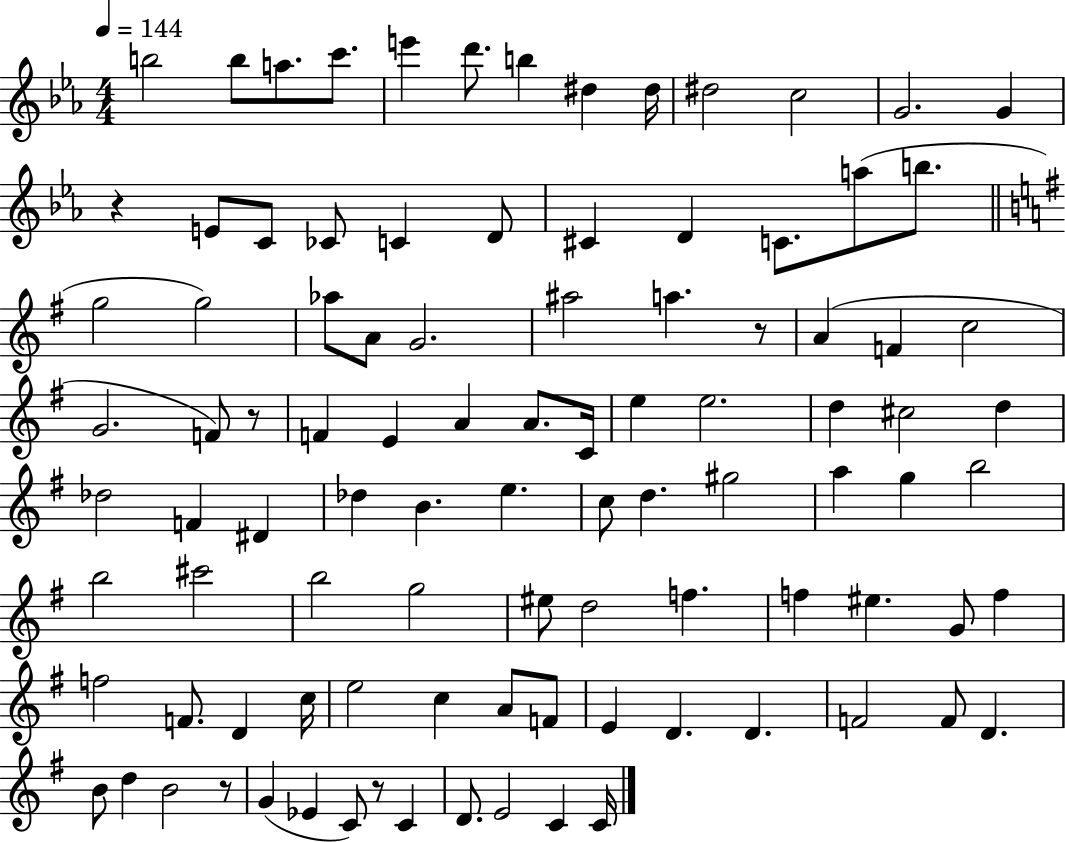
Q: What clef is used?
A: treble